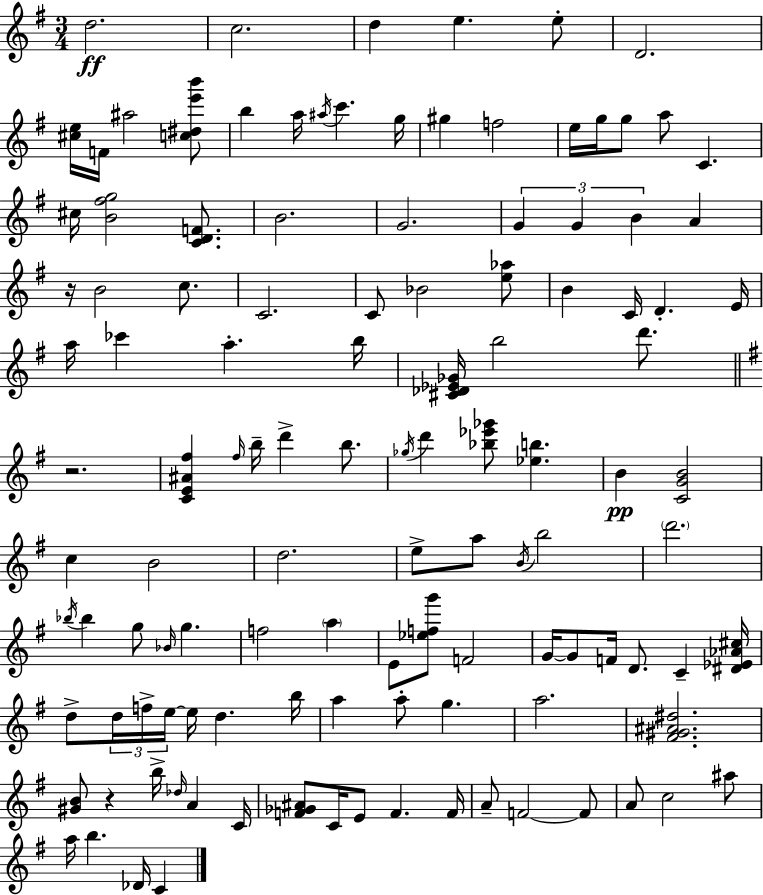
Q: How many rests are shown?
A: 3